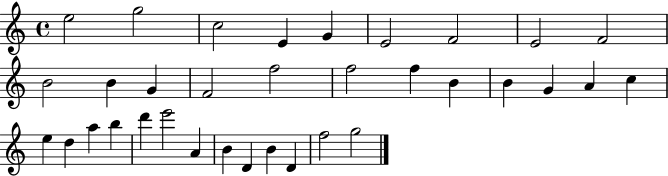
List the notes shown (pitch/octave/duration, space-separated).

E5/h G5/h C5/h E4/q G4/q E4/h F4/h E4/h F4/h B4/h B4/q G4/q F4/h F5/h F5/h F5/q B4/q B4/q G4/q A4/q C5/q E5/q D5/q A5/q B5/q D6/q E6/h A4/q B4/q D4/q B4/q D4/q F5/h G5/h